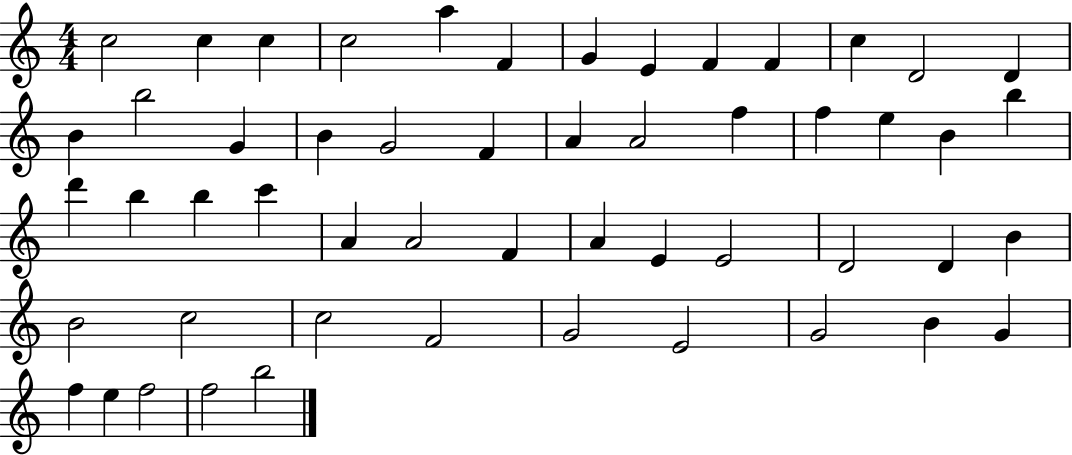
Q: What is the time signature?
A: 4/4